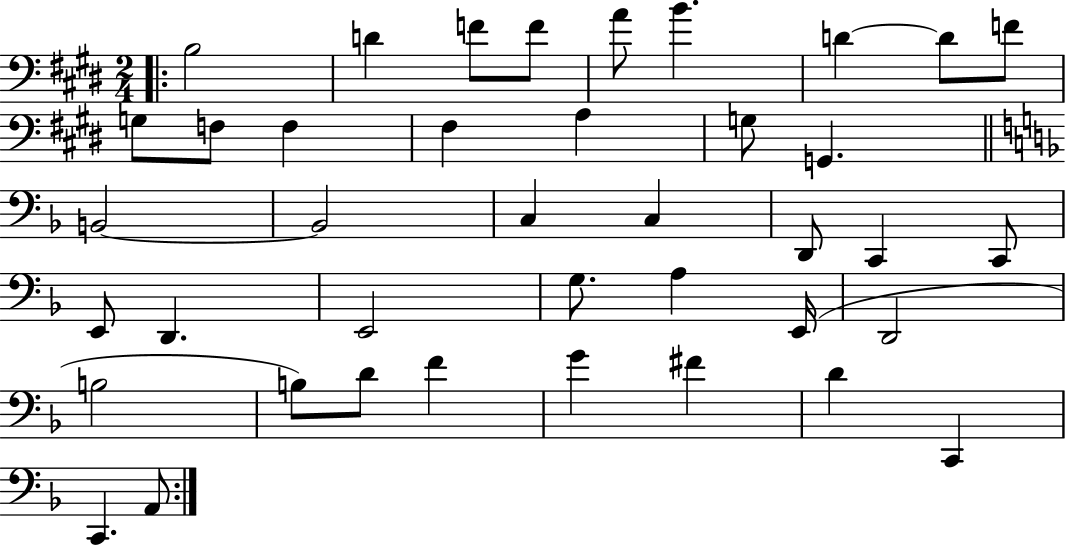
{
  \clef bass
  \numericTimeSignature
  \time 2/4
  \key e \major
  \repeat volta 2 { \bar ".|:" b2 | d'4 f'8 f'8 | a'8 b'4. | d'4~ d'8 f'8 | \break g8 f8 f4 | fis4 a4 | g8 g,4. | \bar "||" \break \key d \minor b,2~ | b,2 | c4 c4 | d,8 c,4 c,8 | \break e,8 d,4. | e,2 | g8. a4 e,16( | d,2 | \break b2 | b8) d'8 f'4 | g'4 fis'4 | d'4 c,4 | \break c,4. a,8 | }
}